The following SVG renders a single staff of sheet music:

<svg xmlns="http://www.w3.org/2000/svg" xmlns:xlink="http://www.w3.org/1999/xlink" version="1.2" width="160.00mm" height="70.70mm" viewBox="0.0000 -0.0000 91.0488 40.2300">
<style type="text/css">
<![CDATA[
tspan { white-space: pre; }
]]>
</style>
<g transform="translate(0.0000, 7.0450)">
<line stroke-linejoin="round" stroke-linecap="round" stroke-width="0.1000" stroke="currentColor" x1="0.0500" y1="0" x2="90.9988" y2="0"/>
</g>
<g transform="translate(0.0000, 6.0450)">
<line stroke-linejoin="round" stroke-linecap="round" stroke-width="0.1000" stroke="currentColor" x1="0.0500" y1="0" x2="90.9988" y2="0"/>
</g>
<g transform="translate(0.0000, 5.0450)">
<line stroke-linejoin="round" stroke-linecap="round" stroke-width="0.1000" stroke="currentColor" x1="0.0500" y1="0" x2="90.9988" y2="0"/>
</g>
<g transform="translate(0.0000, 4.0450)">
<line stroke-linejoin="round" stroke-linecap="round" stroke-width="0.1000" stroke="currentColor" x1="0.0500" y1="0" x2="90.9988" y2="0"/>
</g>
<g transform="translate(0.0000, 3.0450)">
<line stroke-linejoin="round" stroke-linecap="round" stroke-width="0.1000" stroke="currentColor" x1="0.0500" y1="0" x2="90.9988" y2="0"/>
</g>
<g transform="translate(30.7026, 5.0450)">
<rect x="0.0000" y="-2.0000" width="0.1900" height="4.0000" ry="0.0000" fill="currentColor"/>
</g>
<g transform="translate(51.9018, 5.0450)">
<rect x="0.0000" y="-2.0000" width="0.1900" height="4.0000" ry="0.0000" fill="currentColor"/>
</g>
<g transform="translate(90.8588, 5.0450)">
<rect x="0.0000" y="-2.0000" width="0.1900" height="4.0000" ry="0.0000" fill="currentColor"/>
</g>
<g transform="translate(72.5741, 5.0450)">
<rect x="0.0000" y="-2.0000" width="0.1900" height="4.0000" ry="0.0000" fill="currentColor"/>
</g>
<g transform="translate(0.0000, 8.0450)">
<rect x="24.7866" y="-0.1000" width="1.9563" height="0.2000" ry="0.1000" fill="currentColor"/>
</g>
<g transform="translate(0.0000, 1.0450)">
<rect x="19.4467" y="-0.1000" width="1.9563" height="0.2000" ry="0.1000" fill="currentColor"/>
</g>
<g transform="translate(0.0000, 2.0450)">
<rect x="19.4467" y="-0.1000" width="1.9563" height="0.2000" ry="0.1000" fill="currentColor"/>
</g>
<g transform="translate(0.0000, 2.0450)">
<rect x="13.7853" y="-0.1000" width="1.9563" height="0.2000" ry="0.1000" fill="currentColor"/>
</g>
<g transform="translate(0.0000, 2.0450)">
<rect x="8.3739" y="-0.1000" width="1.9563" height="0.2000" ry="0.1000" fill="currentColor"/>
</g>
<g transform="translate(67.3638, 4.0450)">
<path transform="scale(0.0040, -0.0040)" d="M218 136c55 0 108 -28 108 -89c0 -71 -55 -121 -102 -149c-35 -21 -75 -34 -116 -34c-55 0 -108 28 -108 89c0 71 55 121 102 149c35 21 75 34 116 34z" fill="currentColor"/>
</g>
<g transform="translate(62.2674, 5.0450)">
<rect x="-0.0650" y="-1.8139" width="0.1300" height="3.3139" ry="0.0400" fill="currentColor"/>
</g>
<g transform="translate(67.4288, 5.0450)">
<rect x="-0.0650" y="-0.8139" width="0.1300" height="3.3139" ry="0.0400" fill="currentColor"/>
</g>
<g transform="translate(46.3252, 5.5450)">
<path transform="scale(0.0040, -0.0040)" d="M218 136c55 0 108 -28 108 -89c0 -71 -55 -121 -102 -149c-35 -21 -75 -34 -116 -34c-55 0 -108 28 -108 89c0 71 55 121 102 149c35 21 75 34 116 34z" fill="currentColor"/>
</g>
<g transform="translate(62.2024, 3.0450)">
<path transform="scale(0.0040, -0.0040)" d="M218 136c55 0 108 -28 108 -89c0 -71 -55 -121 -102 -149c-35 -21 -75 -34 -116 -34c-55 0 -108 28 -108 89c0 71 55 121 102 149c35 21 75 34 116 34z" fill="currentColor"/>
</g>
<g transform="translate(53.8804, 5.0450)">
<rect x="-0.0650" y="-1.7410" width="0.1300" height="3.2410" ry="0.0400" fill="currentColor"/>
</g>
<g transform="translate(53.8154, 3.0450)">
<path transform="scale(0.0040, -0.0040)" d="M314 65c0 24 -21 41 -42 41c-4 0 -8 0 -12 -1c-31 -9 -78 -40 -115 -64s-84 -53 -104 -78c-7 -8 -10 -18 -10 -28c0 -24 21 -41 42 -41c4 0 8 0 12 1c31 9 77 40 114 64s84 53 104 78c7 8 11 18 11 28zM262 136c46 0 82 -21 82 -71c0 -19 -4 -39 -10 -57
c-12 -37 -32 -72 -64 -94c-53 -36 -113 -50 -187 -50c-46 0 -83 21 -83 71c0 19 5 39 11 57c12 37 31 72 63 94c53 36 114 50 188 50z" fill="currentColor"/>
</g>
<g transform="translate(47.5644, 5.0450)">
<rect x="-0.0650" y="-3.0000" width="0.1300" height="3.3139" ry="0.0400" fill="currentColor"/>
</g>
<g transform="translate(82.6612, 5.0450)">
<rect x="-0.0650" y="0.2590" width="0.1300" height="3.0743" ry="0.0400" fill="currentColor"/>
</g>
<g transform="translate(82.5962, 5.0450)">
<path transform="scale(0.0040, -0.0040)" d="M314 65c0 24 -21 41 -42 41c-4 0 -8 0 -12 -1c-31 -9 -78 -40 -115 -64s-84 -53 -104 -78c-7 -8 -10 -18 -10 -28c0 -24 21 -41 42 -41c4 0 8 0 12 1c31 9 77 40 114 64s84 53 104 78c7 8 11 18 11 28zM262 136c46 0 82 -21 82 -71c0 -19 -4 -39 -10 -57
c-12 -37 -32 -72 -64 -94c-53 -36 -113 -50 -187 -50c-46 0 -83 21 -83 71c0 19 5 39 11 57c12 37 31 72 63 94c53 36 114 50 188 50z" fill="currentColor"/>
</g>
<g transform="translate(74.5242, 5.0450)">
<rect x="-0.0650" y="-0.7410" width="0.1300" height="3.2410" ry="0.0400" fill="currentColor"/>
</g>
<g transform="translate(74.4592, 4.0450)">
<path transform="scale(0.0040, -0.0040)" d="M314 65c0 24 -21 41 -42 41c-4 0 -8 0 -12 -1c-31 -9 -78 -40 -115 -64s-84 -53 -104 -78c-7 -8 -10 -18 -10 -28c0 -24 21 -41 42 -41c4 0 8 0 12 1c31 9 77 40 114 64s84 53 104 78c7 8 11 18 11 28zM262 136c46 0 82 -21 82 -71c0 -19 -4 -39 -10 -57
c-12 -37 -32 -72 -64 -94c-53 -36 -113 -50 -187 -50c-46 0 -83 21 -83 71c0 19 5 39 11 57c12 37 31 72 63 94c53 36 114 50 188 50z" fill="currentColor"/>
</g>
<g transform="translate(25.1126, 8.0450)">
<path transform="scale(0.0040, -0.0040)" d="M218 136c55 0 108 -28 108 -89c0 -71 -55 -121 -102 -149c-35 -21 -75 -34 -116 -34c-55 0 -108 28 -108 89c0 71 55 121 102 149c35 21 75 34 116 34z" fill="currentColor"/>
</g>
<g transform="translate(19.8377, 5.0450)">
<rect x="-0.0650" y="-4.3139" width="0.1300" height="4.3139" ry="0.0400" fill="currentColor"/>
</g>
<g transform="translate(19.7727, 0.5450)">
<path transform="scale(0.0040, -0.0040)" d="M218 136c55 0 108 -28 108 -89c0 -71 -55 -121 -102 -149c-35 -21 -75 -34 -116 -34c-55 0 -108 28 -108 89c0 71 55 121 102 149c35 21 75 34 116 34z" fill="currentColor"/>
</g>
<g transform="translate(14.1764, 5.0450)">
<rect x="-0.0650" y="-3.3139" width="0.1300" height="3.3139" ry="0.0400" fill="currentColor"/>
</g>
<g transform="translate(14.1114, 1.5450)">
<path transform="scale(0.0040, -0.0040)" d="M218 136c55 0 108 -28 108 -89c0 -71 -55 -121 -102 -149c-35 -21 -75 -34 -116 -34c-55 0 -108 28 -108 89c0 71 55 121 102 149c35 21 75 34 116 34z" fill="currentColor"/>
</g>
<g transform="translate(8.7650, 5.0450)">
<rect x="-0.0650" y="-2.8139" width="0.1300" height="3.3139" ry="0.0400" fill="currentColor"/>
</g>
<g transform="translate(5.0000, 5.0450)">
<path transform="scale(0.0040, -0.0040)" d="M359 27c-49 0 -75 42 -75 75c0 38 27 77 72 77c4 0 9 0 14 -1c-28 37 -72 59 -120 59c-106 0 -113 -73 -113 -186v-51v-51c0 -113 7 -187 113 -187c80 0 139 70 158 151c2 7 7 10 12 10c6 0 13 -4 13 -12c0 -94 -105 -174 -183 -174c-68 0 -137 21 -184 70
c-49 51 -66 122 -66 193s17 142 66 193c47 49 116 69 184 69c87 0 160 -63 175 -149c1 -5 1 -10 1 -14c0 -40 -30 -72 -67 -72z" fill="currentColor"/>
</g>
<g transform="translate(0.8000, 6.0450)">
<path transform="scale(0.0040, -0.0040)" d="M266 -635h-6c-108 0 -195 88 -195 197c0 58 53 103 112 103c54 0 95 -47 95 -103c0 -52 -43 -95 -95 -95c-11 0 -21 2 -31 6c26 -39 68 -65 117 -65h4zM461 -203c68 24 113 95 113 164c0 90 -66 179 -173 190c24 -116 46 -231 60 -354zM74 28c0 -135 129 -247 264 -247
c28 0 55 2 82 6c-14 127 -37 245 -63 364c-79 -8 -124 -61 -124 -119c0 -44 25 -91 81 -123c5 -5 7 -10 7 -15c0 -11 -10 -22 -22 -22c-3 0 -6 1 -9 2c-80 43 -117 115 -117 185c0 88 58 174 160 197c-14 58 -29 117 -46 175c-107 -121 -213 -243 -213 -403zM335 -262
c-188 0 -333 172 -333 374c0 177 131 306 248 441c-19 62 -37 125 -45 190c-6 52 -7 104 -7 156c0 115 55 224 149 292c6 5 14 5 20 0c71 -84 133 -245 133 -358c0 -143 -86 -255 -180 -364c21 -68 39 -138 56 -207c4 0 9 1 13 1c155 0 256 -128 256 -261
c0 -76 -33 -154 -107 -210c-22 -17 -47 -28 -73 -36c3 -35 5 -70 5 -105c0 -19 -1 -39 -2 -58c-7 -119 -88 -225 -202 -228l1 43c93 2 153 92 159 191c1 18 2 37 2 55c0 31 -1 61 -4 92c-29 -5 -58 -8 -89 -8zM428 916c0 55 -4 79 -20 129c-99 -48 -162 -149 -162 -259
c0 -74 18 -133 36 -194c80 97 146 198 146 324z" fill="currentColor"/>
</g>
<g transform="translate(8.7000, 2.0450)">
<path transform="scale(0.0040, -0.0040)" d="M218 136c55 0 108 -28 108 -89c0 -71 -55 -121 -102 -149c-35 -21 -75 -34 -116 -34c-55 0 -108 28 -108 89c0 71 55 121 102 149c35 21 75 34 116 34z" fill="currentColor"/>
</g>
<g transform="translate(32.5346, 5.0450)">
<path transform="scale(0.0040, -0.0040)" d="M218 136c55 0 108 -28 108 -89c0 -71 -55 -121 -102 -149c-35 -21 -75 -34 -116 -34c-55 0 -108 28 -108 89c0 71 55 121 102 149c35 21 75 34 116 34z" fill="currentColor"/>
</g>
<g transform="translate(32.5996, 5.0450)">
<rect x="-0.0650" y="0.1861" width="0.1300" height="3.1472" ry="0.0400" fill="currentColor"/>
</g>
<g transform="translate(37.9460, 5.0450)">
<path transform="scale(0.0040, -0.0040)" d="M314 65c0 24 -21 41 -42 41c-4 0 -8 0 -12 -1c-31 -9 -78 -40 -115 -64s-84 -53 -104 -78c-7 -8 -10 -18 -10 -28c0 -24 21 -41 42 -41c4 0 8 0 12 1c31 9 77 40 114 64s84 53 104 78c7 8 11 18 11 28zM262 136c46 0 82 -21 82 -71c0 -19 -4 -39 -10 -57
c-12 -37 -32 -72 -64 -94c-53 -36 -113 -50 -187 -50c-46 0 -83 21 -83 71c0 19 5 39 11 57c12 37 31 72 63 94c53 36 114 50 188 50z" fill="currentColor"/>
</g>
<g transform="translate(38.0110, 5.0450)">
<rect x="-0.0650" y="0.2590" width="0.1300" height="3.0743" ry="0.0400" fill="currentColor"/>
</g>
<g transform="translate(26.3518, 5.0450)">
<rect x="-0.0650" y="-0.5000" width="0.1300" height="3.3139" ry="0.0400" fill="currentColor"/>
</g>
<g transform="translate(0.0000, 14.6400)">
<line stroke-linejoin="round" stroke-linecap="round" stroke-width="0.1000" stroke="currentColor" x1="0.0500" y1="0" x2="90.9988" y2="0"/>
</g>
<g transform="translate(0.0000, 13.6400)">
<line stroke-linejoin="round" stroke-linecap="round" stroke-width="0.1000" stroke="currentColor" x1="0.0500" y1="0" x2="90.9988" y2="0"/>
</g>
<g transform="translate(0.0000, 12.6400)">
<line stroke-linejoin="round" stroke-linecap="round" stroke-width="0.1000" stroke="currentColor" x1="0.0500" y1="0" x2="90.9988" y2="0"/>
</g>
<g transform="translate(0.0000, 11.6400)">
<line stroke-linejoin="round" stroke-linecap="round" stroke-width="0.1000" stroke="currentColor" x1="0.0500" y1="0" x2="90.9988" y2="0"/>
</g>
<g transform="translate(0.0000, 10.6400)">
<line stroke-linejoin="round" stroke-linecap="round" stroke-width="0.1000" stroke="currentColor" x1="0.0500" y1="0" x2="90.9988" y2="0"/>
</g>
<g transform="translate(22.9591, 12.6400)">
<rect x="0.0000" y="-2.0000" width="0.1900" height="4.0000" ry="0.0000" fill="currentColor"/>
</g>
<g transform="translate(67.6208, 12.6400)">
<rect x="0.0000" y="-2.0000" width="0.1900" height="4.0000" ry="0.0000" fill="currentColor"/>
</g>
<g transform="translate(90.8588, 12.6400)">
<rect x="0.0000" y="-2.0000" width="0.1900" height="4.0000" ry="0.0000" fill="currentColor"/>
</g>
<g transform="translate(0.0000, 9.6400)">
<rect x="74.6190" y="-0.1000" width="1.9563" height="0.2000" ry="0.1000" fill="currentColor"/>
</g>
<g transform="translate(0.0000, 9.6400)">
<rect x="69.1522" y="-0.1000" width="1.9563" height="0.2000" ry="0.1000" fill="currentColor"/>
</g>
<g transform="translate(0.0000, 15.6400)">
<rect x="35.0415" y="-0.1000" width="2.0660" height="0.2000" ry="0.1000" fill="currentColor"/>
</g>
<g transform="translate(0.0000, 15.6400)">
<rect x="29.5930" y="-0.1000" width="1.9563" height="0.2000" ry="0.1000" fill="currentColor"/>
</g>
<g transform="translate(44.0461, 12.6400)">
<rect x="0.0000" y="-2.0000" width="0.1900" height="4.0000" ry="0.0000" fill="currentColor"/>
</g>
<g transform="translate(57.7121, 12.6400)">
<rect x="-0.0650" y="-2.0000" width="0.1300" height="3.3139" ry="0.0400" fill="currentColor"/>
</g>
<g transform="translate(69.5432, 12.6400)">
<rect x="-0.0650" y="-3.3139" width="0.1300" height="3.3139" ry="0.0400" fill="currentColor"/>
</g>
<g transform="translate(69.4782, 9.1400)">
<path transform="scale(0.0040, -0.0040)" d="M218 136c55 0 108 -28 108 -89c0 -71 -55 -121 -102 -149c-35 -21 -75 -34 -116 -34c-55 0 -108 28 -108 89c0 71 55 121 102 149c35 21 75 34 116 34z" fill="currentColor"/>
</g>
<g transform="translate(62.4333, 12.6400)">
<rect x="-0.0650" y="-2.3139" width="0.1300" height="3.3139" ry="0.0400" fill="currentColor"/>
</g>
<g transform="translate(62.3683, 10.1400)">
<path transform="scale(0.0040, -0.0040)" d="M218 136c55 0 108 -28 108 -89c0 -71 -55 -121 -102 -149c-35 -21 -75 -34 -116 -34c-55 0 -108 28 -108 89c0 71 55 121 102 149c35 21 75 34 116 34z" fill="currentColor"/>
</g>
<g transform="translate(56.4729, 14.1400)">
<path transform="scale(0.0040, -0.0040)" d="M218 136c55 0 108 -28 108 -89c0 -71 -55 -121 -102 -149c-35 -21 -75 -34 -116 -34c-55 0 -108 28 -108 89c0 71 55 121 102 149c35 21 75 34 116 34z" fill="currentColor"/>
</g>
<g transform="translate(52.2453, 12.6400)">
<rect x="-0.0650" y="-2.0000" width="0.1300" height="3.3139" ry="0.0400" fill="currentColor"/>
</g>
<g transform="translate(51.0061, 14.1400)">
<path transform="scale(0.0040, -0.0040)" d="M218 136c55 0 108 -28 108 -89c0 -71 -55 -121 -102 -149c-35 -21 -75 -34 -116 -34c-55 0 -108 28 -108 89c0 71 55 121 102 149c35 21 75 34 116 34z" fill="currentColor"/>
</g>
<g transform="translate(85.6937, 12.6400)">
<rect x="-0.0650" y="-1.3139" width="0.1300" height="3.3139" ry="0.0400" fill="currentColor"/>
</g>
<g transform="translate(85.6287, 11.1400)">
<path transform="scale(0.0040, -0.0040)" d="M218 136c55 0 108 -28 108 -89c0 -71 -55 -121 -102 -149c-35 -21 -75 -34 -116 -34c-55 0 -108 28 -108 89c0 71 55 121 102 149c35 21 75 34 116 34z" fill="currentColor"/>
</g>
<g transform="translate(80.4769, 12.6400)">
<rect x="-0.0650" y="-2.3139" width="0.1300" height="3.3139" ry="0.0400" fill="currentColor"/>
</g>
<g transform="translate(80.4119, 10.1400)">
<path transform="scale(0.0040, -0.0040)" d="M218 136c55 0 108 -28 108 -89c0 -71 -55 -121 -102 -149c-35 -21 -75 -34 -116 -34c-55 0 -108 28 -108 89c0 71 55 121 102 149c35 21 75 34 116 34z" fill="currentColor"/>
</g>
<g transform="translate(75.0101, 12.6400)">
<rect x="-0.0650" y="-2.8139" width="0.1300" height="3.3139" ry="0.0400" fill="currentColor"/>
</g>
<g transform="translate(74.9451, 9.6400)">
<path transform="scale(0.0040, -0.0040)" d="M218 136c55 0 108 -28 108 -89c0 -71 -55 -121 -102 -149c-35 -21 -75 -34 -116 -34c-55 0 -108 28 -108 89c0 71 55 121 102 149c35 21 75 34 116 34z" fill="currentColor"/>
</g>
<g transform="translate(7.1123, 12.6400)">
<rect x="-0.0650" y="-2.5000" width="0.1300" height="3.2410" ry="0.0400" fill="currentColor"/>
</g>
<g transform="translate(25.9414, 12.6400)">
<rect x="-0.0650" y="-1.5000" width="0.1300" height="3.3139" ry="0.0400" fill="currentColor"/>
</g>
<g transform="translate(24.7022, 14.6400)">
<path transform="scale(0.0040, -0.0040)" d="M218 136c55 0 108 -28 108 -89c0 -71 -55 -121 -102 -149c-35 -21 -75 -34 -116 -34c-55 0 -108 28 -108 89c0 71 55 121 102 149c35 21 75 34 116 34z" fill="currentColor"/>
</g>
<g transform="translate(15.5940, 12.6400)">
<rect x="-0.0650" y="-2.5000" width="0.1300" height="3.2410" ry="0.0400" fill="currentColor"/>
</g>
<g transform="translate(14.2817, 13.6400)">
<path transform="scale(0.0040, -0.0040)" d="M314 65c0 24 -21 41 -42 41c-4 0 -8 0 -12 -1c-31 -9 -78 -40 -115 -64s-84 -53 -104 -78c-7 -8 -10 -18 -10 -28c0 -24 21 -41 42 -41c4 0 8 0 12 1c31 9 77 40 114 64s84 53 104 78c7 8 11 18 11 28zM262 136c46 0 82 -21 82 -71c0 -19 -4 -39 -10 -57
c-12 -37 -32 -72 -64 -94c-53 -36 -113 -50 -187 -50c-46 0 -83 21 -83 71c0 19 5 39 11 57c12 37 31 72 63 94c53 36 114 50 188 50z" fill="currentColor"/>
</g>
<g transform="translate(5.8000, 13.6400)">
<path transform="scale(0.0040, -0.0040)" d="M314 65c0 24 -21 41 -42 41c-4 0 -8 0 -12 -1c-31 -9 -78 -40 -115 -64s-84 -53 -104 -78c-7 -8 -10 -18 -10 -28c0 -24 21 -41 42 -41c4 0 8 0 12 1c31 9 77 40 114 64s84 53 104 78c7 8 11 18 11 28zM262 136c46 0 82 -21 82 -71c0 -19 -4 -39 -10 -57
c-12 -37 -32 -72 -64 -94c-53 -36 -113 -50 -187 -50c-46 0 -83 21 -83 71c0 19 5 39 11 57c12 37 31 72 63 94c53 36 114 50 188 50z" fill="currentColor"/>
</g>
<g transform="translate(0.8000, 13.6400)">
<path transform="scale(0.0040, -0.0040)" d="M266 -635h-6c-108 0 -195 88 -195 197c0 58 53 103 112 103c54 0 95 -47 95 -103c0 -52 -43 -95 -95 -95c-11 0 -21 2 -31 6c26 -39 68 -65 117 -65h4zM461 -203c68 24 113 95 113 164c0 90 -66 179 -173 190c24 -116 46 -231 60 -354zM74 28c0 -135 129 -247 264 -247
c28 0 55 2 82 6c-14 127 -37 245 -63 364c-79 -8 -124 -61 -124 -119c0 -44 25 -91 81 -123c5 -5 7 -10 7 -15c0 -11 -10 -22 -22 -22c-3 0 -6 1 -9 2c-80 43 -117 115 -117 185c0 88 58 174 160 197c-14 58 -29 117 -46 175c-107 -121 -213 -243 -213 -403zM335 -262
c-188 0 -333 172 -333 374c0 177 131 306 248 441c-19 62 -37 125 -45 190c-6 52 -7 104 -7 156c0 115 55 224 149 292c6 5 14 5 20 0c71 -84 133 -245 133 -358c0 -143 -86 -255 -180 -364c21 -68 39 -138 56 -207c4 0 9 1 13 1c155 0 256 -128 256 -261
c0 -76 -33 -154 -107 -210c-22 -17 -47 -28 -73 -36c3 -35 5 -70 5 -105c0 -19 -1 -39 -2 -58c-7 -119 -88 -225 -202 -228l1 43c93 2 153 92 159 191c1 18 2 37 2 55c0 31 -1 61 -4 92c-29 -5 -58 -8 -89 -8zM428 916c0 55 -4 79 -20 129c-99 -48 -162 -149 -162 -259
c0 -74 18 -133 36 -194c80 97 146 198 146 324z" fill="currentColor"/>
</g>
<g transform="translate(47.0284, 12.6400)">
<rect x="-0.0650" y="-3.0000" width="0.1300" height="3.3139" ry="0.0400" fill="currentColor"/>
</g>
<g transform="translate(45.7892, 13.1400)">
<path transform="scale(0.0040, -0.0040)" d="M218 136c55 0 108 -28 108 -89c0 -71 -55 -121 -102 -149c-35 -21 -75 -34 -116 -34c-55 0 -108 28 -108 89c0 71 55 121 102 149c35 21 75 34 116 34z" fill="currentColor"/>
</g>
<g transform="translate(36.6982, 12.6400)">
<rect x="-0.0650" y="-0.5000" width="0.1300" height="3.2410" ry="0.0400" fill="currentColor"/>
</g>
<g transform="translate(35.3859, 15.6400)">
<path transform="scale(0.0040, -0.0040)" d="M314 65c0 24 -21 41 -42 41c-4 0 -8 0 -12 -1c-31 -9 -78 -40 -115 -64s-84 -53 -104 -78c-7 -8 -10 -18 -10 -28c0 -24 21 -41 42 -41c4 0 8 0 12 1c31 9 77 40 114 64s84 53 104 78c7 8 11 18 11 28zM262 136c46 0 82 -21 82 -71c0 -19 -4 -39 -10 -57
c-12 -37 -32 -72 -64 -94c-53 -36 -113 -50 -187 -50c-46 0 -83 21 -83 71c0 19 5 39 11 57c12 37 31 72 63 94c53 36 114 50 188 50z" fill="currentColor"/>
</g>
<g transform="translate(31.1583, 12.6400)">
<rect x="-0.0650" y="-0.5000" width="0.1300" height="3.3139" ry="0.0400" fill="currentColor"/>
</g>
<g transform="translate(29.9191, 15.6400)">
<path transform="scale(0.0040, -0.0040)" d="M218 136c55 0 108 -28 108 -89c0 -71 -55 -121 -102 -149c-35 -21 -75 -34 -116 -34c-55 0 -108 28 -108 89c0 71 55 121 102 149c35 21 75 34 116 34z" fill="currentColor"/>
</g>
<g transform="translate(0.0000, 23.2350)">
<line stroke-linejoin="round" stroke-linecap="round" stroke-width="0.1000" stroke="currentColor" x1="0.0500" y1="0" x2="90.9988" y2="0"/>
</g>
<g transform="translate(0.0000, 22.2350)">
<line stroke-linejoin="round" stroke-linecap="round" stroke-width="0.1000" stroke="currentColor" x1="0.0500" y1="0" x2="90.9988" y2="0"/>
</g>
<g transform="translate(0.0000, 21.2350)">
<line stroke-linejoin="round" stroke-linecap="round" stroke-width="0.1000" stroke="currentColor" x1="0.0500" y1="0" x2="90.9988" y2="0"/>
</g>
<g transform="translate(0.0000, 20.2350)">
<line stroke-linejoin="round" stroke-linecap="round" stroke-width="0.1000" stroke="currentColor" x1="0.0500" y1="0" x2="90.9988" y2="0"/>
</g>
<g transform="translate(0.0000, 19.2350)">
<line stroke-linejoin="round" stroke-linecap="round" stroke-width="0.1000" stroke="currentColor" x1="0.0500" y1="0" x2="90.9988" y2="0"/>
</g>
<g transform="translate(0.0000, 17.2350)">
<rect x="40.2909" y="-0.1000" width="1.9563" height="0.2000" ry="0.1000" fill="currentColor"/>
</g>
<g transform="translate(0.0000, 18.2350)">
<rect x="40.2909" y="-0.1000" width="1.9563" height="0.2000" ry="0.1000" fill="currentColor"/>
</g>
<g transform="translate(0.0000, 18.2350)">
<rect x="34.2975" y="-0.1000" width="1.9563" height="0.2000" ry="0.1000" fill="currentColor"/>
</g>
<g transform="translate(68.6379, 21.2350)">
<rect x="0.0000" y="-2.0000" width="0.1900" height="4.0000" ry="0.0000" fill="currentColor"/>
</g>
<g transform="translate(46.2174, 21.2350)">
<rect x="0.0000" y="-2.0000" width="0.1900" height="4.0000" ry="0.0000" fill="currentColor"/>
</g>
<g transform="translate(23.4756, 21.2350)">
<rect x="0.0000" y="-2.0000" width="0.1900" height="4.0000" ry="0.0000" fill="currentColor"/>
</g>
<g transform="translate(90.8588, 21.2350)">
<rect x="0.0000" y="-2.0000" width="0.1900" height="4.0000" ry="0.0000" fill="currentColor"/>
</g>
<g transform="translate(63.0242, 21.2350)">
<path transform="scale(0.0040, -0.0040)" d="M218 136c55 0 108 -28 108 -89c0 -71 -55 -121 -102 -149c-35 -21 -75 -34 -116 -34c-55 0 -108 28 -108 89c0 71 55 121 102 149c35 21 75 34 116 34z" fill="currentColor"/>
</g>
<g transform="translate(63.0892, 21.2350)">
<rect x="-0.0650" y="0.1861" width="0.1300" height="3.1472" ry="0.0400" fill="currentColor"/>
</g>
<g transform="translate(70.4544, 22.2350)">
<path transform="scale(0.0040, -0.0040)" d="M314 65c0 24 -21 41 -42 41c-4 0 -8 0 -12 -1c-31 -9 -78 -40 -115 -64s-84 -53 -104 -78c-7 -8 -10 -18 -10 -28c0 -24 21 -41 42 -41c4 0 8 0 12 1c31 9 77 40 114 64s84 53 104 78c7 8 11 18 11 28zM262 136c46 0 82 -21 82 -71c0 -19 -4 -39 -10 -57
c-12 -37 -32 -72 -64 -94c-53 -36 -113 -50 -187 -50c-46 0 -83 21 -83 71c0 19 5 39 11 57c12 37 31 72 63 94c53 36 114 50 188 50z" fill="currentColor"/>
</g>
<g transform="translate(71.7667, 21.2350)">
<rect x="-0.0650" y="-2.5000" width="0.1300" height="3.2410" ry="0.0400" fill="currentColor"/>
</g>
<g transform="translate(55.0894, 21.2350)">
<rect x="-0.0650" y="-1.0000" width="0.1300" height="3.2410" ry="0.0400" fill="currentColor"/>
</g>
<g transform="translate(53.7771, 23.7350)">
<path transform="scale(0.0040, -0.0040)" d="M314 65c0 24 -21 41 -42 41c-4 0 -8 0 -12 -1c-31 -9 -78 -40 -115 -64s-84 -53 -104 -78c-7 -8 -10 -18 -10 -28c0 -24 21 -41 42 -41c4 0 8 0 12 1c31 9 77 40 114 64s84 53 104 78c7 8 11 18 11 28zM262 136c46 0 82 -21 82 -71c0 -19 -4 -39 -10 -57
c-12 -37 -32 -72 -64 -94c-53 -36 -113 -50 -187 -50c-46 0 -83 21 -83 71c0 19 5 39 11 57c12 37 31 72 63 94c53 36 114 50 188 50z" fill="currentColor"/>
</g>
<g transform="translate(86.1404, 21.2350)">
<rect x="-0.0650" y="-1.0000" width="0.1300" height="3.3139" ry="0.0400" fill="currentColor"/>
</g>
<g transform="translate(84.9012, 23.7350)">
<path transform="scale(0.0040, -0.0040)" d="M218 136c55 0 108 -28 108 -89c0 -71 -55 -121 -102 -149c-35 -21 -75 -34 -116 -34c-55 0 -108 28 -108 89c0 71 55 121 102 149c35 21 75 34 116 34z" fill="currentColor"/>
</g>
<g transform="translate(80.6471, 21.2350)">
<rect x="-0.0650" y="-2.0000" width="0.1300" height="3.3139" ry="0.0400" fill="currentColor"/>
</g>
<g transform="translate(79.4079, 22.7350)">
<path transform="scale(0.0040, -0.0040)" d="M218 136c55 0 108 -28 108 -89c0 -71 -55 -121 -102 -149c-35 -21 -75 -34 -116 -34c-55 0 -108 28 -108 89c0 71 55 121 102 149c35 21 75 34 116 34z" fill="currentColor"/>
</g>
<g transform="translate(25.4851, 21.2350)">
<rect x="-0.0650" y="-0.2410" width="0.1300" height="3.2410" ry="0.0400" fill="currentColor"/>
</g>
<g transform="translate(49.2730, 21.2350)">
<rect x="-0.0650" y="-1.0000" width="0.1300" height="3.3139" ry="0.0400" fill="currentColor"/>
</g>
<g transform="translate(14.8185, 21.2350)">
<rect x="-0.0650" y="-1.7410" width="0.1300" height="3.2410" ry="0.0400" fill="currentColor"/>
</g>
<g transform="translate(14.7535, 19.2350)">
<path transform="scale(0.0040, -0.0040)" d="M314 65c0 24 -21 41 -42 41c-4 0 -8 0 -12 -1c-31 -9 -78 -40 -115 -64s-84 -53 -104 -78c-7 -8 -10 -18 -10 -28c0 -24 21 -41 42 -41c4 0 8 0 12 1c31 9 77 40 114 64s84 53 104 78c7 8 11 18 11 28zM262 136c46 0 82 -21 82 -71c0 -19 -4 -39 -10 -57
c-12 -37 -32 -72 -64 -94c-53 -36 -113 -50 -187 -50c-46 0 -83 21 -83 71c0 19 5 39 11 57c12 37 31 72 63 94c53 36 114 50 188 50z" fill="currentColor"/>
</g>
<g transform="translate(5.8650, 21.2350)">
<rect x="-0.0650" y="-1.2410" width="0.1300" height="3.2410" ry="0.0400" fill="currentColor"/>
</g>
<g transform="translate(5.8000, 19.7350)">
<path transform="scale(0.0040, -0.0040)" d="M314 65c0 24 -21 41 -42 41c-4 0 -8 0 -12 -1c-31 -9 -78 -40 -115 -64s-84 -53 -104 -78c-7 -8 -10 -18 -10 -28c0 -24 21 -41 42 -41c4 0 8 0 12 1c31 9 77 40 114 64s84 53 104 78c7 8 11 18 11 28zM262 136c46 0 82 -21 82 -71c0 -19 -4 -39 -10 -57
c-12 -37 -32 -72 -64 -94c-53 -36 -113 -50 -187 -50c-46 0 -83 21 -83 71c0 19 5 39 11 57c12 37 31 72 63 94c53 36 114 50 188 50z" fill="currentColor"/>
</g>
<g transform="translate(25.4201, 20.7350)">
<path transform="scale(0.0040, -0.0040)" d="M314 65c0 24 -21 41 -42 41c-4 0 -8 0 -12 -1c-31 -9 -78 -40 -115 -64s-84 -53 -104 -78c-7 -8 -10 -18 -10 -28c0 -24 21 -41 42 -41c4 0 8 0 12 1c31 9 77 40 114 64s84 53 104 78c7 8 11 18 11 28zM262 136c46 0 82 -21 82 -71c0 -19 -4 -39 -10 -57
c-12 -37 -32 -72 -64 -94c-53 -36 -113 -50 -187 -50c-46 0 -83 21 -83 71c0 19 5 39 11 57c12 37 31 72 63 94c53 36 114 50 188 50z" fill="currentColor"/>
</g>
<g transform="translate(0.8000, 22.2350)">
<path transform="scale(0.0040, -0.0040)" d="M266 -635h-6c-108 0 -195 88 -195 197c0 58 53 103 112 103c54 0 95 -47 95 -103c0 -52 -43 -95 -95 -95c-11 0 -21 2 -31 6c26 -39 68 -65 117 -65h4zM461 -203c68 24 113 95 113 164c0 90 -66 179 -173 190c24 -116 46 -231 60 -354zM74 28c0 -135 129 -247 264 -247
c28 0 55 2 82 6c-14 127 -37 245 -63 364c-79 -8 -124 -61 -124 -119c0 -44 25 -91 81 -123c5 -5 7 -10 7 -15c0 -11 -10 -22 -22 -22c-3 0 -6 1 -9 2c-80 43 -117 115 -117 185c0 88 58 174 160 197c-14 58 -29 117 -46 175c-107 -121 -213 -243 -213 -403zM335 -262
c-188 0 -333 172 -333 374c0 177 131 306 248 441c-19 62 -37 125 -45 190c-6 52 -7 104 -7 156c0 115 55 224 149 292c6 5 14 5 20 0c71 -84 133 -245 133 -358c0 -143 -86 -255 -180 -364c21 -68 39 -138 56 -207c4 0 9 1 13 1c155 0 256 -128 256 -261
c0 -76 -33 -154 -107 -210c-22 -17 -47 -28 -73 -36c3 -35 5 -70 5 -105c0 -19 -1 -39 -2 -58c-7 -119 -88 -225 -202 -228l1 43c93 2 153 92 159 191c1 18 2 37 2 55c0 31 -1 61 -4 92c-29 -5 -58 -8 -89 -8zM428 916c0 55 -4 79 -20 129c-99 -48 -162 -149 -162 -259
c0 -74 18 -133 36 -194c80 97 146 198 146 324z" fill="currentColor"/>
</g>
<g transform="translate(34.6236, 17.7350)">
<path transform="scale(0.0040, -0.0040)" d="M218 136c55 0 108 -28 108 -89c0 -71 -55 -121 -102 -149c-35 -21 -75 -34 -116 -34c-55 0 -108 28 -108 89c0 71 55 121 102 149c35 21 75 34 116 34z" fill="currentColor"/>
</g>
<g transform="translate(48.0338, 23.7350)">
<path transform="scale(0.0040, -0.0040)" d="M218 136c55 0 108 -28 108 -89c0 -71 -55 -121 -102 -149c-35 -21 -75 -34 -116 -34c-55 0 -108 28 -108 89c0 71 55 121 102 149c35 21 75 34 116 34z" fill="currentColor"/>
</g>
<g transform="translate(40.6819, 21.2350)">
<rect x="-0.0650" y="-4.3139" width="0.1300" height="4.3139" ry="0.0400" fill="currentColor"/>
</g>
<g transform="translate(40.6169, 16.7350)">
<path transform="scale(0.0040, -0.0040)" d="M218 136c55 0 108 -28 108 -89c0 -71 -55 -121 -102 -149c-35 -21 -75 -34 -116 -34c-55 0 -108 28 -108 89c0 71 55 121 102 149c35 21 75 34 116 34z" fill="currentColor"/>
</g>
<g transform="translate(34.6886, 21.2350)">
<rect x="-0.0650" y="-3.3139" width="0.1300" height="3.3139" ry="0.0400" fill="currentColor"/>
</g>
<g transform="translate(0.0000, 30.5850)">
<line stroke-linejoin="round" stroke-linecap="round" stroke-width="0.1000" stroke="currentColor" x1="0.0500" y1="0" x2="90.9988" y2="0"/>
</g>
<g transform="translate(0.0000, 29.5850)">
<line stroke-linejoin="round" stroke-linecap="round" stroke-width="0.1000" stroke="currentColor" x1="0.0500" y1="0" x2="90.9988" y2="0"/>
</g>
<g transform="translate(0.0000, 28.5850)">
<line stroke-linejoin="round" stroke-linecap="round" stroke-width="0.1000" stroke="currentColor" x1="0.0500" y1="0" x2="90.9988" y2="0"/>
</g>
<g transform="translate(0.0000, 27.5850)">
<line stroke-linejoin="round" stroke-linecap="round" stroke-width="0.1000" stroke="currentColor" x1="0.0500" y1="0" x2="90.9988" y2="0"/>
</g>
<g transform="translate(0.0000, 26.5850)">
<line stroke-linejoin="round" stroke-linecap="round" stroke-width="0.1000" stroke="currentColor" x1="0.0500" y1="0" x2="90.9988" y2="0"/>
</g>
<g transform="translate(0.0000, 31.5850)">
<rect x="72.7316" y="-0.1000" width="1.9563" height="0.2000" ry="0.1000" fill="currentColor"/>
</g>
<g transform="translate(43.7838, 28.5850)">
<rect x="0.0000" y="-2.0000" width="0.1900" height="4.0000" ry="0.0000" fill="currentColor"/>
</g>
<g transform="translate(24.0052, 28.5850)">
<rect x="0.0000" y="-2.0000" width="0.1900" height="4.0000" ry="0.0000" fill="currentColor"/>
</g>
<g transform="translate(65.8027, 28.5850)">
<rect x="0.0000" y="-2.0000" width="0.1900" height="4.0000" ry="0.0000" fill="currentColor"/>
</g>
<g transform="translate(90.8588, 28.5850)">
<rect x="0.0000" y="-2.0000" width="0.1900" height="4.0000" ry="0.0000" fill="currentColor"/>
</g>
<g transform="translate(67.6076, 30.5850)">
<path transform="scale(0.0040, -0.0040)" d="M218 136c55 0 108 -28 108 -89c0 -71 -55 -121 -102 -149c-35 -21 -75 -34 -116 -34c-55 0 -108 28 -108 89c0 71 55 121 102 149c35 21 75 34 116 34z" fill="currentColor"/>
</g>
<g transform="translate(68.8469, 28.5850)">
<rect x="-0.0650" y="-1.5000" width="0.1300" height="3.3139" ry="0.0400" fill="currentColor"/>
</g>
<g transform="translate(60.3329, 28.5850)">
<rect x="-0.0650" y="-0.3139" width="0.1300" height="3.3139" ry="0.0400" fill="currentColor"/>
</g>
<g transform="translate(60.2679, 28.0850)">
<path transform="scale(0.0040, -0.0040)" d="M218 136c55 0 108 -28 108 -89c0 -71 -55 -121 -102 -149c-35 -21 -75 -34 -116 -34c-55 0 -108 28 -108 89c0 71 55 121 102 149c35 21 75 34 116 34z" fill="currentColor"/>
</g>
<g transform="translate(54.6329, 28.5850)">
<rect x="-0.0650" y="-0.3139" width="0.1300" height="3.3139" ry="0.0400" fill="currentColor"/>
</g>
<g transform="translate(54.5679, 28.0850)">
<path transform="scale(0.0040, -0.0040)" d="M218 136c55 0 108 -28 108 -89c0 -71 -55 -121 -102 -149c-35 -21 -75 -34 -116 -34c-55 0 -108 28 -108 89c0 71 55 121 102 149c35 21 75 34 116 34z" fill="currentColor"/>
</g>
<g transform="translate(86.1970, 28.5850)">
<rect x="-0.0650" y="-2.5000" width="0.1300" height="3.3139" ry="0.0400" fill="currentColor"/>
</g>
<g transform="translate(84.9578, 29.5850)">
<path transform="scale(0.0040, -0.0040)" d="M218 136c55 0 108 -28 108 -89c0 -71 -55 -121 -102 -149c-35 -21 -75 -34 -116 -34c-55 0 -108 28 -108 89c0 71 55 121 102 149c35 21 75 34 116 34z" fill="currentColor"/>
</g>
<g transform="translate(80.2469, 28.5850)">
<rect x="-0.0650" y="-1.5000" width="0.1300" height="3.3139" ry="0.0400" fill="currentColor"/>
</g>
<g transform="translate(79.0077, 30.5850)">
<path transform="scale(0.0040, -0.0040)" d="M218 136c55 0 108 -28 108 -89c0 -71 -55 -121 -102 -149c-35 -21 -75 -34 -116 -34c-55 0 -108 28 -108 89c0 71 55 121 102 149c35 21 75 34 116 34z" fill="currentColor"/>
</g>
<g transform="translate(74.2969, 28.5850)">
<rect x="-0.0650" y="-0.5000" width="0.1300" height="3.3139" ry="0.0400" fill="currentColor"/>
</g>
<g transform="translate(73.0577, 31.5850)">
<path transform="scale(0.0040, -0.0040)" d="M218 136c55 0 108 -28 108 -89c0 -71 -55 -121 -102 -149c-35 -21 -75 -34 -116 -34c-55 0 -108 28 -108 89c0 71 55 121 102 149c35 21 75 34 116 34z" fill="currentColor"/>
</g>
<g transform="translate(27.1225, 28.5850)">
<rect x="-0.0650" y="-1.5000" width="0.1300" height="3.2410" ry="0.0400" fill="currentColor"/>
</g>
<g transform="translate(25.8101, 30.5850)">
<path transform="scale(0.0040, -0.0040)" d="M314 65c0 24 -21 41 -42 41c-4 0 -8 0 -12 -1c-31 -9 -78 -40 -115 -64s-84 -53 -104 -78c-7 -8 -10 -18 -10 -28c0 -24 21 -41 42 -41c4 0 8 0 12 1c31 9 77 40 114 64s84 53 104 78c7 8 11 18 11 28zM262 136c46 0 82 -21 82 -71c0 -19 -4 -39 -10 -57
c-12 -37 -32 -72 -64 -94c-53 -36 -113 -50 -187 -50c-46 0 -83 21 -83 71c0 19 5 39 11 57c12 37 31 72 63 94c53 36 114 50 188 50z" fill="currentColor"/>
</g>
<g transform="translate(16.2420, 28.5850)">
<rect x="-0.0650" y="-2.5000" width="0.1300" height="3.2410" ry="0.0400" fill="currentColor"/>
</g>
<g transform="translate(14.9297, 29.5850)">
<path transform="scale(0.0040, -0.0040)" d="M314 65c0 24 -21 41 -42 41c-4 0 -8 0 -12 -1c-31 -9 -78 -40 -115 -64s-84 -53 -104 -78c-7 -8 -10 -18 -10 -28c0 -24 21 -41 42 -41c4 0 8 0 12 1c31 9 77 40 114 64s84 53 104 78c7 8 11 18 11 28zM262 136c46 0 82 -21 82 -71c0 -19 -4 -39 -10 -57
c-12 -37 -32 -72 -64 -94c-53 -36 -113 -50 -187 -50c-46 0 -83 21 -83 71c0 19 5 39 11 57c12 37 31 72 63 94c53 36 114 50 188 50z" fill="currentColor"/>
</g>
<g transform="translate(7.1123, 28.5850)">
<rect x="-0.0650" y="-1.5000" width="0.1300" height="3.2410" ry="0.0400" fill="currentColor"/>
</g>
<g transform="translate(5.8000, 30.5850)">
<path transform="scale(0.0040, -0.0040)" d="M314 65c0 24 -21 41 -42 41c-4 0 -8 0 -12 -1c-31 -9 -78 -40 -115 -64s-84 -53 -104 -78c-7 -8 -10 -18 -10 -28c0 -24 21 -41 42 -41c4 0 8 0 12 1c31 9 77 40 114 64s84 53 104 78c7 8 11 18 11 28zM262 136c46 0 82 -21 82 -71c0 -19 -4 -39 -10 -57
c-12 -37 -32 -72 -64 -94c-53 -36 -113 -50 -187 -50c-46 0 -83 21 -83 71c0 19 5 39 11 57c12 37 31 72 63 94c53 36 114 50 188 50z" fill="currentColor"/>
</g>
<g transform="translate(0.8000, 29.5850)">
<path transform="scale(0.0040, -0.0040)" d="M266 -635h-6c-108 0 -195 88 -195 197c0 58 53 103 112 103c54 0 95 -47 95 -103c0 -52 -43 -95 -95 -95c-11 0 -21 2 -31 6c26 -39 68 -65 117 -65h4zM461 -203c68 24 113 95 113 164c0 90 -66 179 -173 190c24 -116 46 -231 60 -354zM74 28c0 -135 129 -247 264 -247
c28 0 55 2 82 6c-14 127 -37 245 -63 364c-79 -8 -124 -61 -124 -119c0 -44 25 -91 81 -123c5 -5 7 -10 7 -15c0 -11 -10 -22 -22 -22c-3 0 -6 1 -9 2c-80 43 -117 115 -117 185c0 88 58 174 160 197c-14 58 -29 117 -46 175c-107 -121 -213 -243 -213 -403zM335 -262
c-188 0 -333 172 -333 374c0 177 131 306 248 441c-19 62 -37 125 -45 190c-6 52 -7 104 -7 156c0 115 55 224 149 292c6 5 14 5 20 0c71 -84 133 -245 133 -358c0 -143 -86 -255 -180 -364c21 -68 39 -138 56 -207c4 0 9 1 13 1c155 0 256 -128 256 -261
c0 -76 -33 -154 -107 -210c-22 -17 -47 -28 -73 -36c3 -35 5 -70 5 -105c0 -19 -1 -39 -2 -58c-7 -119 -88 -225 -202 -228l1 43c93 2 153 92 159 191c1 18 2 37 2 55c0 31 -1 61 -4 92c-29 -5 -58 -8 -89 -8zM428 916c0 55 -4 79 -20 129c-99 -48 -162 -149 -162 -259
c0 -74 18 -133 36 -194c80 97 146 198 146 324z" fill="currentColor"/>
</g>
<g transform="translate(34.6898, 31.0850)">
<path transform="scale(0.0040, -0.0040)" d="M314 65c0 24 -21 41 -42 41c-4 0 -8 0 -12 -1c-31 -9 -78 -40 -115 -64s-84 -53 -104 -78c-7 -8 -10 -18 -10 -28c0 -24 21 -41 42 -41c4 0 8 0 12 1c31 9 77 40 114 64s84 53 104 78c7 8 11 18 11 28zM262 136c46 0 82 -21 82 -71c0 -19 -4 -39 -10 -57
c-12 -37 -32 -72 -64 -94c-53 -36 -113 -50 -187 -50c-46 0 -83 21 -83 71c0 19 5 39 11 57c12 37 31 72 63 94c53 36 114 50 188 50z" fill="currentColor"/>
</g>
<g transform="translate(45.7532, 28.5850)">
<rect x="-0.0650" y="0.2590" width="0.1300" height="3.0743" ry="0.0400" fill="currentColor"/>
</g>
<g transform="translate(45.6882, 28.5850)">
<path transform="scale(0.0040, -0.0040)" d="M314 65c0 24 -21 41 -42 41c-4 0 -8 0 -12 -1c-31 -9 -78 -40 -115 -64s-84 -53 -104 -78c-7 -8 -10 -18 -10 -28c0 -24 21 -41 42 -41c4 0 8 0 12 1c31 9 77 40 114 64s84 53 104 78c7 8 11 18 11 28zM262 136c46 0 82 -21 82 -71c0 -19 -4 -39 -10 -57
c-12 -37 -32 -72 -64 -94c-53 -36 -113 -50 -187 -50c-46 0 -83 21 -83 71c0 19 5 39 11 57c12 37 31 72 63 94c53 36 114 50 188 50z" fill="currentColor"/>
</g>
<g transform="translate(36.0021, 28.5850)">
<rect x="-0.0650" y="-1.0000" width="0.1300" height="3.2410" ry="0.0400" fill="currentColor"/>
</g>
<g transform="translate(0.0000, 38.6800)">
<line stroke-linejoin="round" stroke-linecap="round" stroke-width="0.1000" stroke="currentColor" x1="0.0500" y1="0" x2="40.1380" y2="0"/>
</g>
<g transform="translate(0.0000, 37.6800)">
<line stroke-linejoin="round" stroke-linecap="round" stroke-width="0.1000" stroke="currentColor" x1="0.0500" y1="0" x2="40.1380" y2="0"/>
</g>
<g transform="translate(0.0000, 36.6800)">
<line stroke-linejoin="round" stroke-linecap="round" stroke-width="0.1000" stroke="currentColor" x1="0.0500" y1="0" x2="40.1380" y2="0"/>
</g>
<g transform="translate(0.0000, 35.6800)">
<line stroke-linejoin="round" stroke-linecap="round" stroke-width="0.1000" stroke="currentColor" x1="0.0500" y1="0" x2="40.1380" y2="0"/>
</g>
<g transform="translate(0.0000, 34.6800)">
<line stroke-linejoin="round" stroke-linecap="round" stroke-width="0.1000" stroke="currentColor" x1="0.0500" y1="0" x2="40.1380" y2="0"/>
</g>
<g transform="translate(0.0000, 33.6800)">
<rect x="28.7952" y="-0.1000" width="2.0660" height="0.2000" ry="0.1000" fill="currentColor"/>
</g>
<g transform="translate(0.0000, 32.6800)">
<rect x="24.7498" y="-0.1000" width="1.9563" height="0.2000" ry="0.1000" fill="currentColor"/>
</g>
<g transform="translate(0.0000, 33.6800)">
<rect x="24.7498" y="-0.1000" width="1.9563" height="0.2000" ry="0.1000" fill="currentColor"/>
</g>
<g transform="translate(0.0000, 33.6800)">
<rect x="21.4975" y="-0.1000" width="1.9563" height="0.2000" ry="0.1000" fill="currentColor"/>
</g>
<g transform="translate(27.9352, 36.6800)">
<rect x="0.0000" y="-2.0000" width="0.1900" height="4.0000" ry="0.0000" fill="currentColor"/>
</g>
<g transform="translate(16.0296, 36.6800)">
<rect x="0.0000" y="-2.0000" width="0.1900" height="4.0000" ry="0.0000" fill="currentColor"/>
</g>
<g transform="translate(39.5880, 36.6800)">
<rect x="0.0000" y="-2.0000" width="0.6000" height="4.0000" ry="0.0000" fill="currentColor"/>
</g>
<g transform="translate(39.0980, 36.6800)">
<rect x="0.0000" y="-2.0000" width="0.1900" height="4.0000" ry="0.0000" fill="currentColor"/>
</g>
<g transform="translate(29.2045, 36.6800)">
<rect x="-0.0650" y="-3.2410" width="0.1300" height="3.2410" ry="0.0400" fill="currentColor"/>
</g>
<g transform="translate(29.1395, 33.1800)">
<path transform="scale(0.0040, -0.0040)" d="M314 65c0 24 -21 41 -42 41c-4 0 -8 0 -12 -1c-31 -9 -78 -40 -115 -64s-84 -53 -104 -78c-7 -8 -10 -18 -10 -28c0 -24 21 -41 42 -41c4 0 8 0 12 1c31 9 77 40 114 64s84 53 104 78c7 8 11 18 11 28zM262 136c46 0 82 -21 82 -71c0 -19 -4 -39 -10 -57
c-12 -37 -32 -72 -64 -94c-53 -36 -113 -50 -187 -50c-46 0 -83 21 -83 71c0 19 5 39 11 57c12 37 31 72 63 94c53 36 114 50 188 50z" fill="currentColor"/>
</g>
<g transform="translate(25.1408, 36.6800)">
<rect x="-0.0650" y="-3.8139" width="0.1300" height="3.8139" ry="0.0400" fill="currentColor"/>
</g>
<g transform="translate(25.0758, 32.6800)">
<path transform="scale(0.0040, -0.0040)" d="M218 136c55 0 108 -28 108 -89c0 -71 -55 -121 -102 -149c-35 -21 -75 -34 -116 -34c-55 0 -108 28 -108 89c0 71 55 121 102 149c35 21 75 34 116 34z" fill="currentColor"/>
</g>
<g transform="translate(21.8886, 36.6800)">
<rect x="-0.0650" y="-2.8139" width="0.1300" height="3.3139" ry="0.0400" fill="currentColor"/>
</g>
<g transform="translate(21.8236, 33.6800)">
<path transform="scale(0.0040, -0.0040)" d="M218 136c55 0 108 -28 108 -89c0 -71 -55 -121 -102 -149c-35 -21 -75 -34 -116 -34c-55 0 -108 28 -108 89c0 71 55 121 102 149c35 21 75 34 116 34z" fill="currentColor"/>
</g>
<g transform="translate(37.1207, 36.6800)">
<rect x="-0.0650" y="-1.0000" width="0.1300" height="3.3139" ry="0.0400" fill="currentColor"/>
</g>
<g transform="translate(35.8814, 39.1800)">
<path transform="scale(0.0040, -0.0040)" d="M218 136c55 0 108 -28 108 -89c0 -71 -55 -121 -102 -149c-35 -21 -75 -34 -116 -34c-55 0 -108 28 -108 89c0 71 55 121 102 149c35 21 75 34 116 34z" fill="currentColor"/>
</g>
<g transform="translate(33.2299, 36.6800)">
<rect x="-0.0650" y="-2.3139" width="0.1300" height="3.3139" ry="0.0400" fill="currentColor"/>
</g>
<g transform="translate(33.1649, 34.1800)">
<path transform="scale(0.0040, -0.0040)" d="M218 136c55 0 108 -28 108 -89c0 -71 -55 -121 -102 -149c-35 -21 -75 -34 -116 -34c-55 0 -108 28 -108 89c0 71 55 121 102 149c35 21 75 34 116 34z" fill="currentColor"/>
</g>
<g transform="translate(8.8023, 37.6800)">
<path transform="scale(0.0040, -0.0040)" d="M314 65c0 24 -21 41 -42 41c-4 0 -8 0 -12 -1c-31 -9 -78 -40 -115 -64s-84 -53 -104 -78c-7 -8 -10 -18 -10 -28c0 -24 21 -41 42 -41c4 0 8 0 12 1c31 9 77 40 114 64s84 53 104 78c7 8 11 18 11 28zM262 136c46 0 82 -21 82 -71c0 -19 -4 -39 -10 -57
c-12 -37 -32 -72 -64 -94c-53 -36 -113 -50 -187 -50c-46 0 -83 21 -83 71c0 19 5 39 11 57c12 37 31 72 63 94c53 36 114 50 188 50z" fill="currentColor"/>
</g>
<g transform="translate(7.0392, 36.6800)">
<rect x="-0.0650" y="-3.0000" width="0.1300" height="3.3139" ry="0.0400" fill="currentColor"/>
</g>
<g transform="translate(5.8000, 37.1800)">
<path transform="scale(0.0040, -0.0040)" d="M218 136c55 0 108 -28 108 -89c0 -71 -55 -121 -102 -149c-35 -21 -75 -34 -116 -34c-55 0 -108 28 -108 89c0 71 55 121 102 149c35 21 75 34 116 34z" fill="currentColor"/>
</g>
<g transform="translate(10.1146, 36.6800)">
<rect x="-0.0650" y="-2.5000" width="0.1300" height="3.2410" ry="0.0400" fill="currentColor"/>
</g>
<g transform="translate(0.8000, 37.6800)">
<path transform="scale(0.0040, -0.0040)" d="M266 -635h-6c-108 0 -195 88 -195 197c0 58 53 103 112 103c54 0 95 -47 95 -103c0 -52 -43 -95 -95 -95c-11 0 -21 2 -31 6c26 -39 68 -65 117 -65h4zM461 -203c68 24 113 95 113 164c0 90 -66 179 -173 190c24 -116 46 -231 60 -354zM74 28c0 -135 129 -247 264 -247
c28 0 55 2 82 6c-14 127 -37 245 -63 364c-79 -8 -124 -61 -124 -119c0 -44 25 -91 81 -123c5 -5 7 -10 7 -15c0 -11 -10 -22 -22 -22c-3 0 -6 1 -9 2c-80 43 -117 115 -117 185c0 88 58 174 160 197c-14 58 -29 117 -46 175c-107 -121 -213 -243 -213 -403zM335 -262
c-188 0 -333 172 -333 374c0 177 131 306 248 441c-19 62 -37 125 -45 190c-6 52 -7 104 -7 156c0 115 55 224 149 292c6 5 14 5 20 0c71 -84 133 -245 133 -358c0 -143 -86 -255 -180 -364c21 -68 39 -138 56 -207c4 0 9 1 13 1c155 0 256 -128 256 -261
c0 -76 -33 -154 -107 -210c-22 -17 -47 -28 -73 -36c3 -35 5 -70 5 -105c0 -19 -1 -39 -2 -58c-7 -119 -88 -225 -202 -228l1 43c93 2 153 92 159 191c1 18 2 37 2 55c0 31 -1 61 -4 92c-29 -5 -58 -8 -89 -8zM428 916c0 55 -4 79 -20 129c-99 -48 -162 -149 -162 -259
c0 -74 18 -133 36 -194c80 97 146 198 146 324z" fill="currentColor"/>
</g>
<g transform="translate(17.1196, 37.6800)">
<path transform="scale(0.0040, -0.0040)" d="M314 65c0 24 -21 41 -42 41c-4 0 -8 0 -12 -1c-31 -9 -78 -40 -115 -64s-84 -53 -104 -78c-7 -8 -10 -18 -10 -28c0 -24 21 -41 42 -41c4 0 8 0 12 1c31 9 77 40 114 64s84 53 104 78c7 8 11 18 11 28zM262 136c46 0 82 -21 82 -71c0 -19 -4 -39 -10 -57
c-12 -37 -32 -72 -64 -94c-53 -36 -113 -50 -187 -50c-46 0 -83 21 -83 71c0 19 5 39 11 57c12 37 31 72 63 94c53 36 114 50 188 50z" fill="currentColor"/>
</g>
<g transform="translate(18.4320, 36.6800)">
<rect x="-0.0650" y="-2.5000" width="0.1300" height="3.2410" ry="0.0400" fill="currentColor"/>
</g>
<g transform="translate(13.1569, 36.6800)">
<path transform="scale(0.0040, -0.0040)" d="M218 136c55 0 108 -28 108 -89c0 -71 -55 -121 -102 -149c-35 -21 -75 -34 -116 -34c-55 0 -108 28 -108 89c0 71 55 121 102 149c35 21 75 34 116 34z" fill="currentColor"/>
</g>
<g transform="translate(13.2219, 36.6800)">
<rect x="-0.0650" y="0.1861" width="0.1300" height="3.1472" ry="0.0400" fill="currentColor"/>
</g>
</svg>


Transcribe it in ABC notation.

X:1
T:
M:C
L:1/8
K:C
a2 b2 d'2 C2 | B2 B4 A2 | f4 f2 d2 | d4 B4 |
G4 G4 | E2 C2 C4 | A2 F2 F2 g2 | b2 a2 g2 e2 |
e4 f4 | c4 b2 d'2 | D2 D4 B2 | G4 F2 D2 |
E4 G4 | E4 D4 | B4 c2 c2 | E2 C2 E2 G2 |
A2 G4 B2 | G4 a2 c'2 | b4 g2 D2 |]